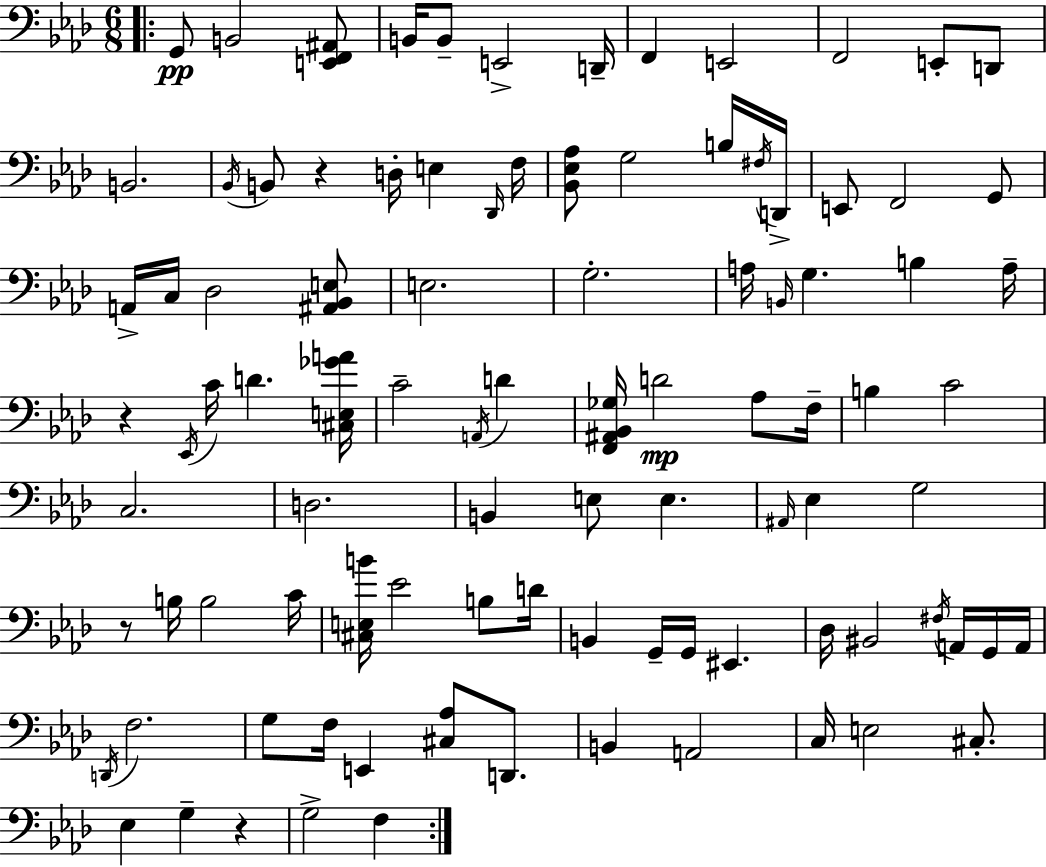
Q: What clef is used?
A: bass